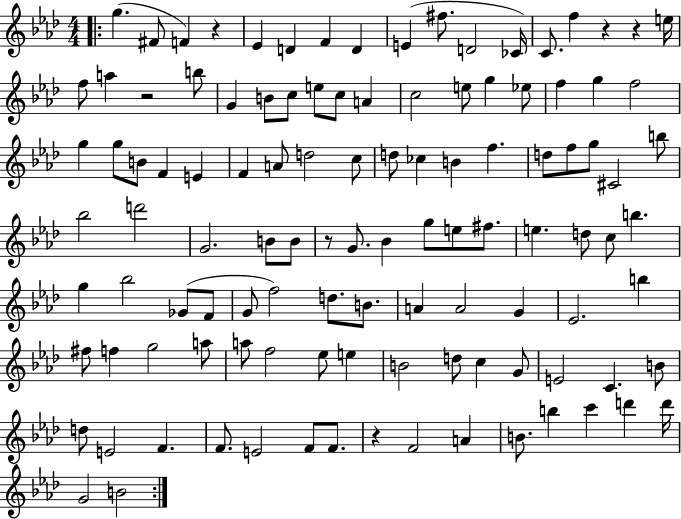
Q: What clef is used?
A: treble